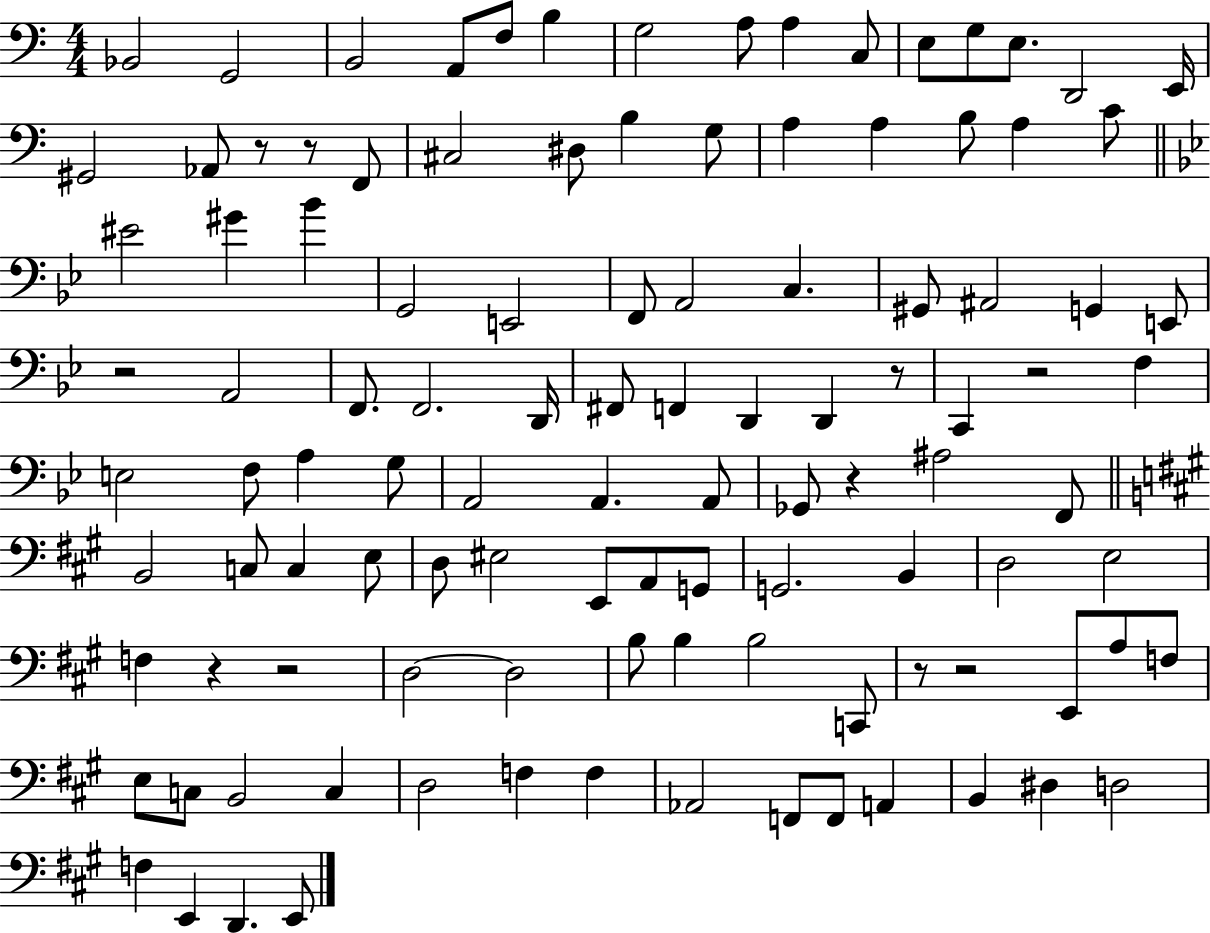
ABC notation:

X:1
T:
M:4/4
L:1/8
K:C clef=bass
_B,,4 G,,4 | B,,4 A,, F, B,2 | G,4 A, A,2 C, | E, G, E,3/2 D,,4 E,,/2 |
^G,,4 _A,, z z F,, | ^C,4 ^D, B,2 G, | A,2 A,2 B, A,2 C ||
K:Bb clef=bass
^E4 ^G2 B2 | G,,4 =E,,4 | F,, A,,4 C,3 | ^G,, ^A,,4 =G,,2 =E,, |
z4 A,,4 | F,,3/2 F,,6 D,,/2 | ^F,, =F,,2 D,,2 D,,2 z | C,,2 z4 F,2 |
=E,4 F, A,2 G, | A,,4 A,,3 A,, | _G,, z2 ^A,4 F,, ||
K:A clef=bass
B,,4 =C, =C,2 E, | D, ^E,4 =E,, A,, =G,, | =G,,6 B,,2 | D,4 E,4 |
=F,2 z2 z4 | D,4- D,4 | B, B,2 B,4 =C,, | z z4 E,, A, =F, |
E, =C, B,,4 =C,2 | D,4 =F,2 =F,2 | _A,,4 =F,, =F,, =A,,2 | B,,2 ^D,2 =D,4 |
=F,2 E,,2 D,,3 E,, |]